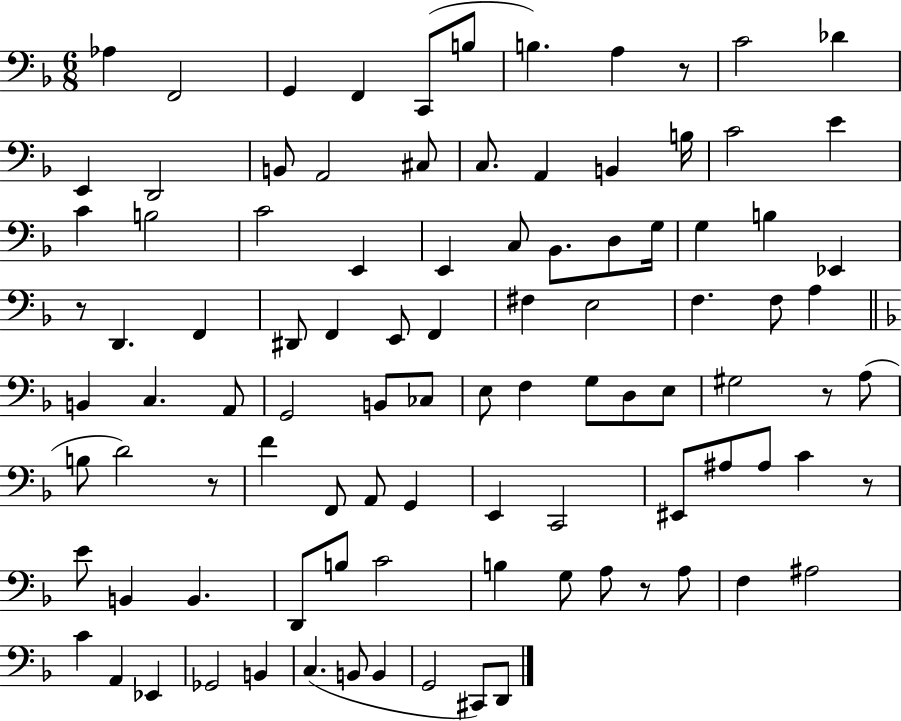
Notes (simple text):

Ab3/q F2/h G2/q F2/q C2/e B3/e B3/q. A3/q R/e C4/h Db4/q E2/q D2/h B2/e A2/h C#3/e C3/e. A2/q B2/q B3/s C4/h E4/q C4/q B3/h C4/h E2/q E2/q C3/e Bb2/e. D3/e G3/s G3/q B3/q Eb2/q R/e D2/q. F2/q D#2/e F2/q E2/e F2/q F#3/q E3/h F3/q. F3/e A3/q B2/q C3/q. A2/e G2/h B2/e Cb3/e E3/e F3/q G3/e D3/e E3/e G#3/h R/e A3/e B3/e D4/h R/e F4/q F2/e A2/e G2/q E2/q C2/h E#2/e A#3/e A#3/e C4/q R/e E4/e B2/q B2/q. D2/e B3/e C4/h B3/q G3/e A3/e R/e A3/e F3/q A#3/h C4/q A2/q Eb2/q Gb2/h B2/q C3/q. B2/e B2/q G2/h C#2/e D2/e